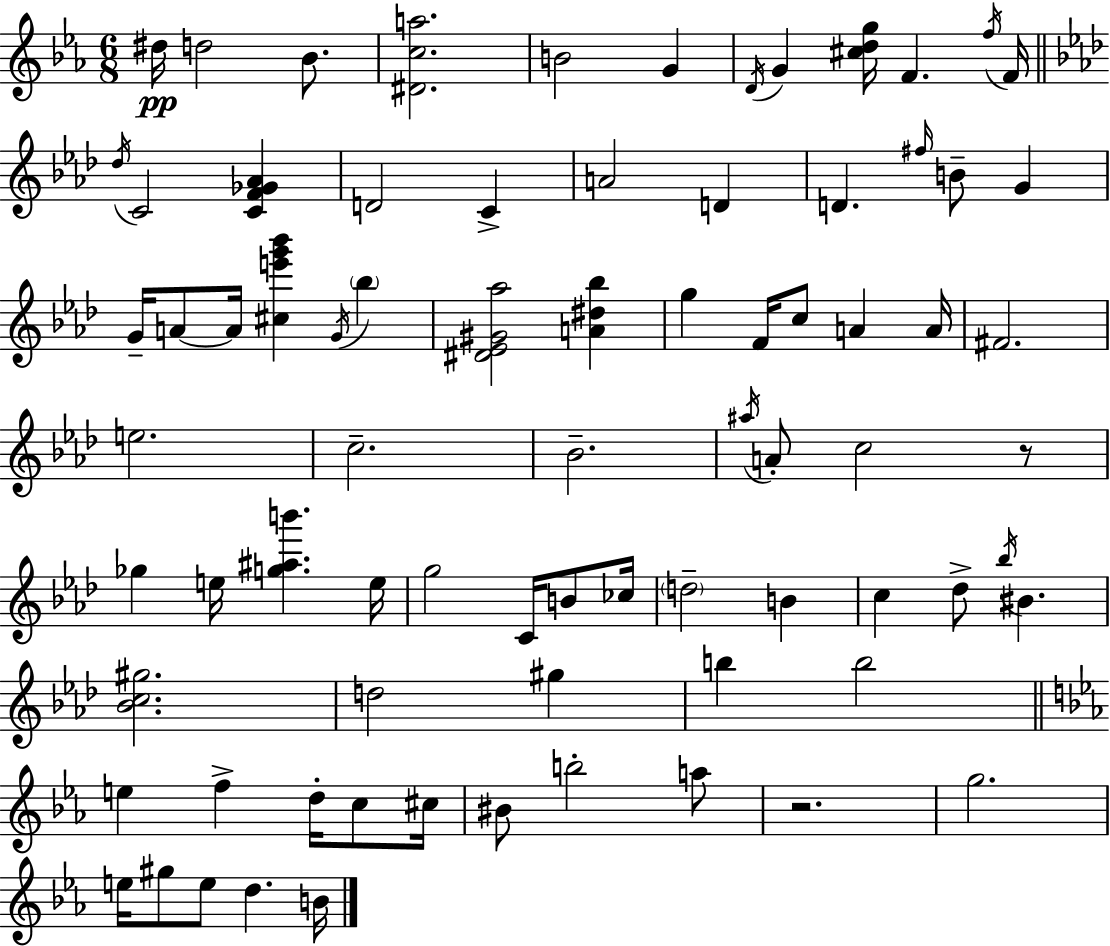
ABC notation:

X:1
T:
M:6/8
L:1/8
K:Cm
!pp!^d/2 =d4 B3/2 | [^Dc=a]6 | =B4 G2 | {/D/2} G2 [^cdg]/2 F3 {/f/2} F/2 ||
K:Ab
{/d/2} C4 [CF_GA]2 | =D4 !accent!C2 | =A4 =D2 | =D3 {^f/2} !tenuto!=B G2 |
!tenuto!G/2 =A- =A/2 [^c=e'g'b']2 {/G/2} b2 | [^DE^Ga]4 [=A^db]2 | g2 F/2 c =A2 =A/2 | ^F6 |
=e6 | !tenuto!c6 | !tenuto!B6 | {/^a/2} .=A c4 z |
_g2 =e/2 [=g^a=b']3 =e/2 | g4 C/2 =B _c/2 | !tenuto!=d4 =B2 | c2 !accent!d {/b/2} ^B3 |
[Bc^g]6 | =d4 ^g2 | =b2 =b4 ||
K:Eb
=e2 !accent!f2 .d/2 c ^c/2 | ^B .=b4 =a | z6 | g6 |
=e/2 ^g =e d3 =B/2 |]